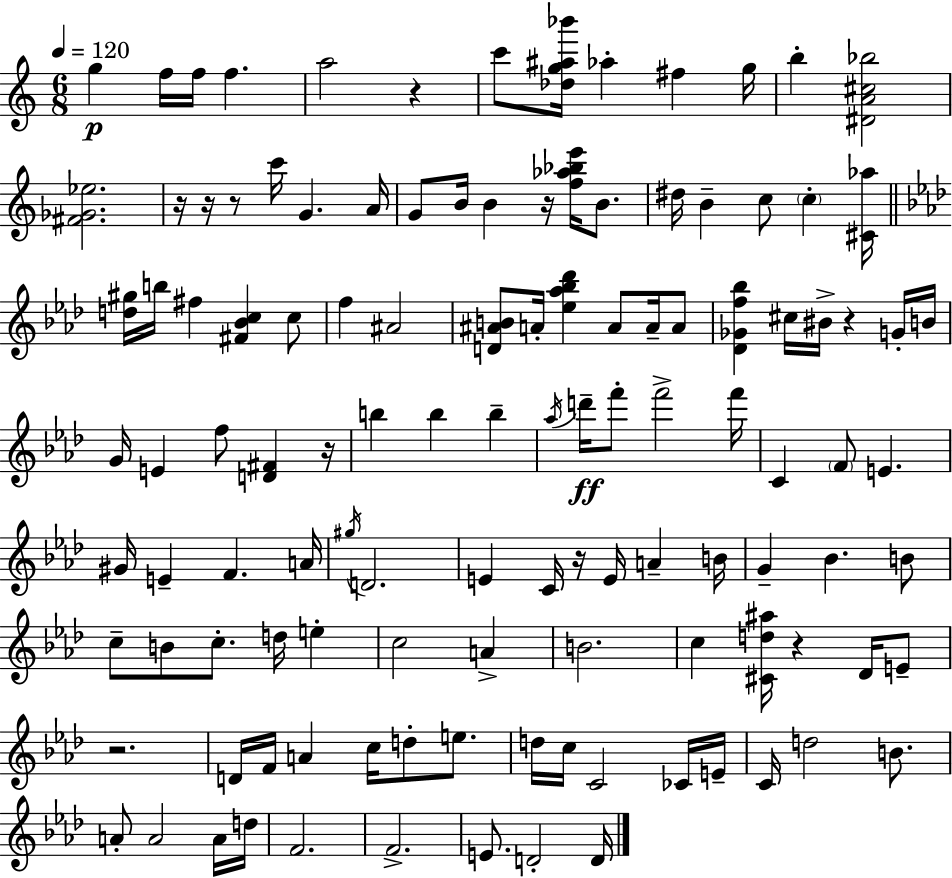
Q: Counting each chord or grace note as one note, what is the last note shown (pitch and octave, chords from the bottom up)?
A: D4